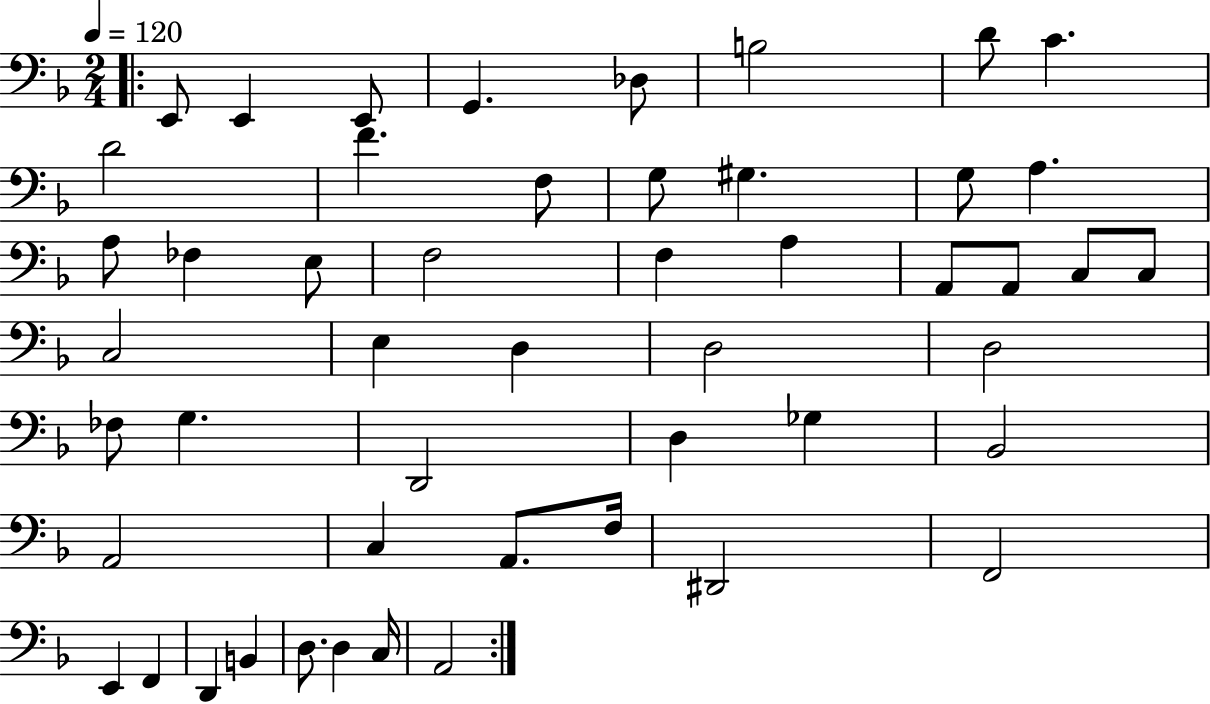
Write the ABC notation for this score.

X:1
T:
M:2/4
L:1/8
Q:1/4=120
K:F clef=bass
|: E,, E,,2 E,, | G,,3 _D, | =B,4 | D C3 |
D4 | F3 F, | G, ^G,3 | G, A,3 |
A, _F,2 E, | F,4 | F,2 A,2 | A,, A,, C, C, |
C,4 | E,2 D,2 | D,4 | D,4 |
_F, G,3 | D,,4 | D,2 _G,2 | B,,4 |
A,,4 | C,2 A,,3/2 F,/2 | ^D,,4 | F,,4 |
E,,2 F,,2 | D,,2 =B,,2 | D,3/2 D,2 C,/2 | A,,4 :|